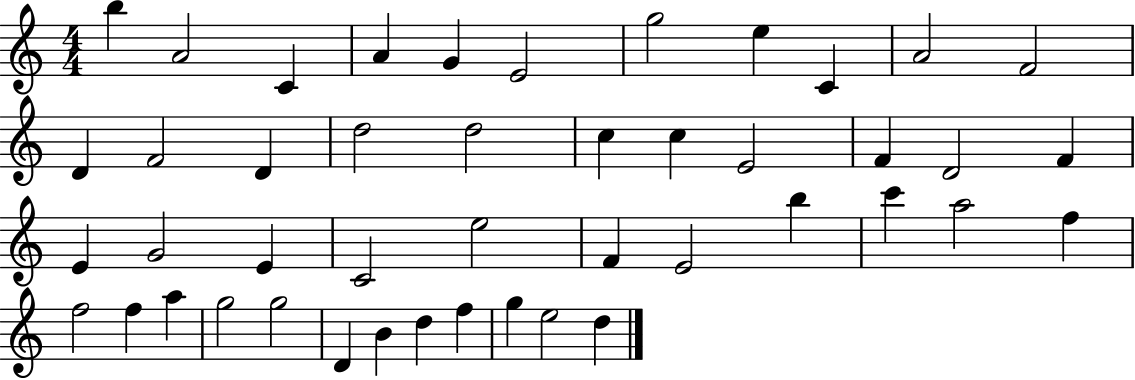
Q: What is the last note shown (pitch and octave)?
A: D5